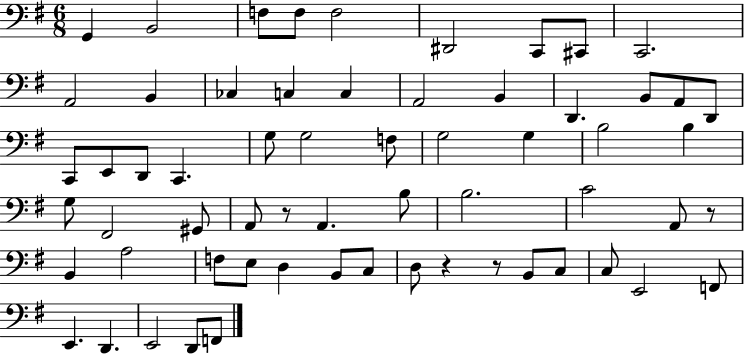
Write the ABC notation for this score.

X:1
T:
M:6/8
L:1/8
K:G clef=bass
G,,2 B,,4 | =F, =F, =F,4 | ^D,,4 C,, ^C,, | C,,6 |
A,,4 B,,2 | _C,2 =C,2 =C,2 | A,,4 B,,2 | D,,3 B,, A,, D,, |
C,, E,, D,, C,,3 | G, G,4 =F, | G,4 G,2 | B,4 B,2 |
G, F,,4 ^G,, | A,, z A,,3 B, | B,6 | C4 A,, z |
B,,2 A,4 | =F, E, D,2 B,, C, | D, z2 z B,, C, | C, E,,4 =F,, |
E,,3 D,,3 | E,,4 D,, =F,, |]